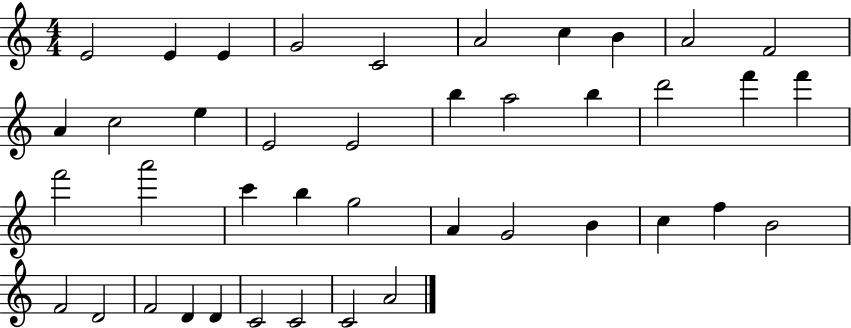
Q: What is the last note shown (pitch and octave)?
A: A4